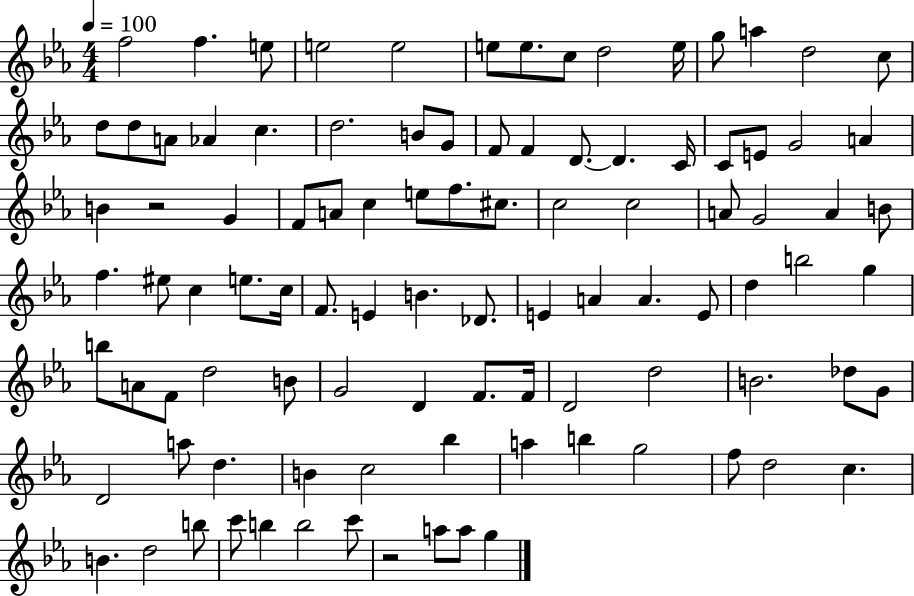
{
  \clef treble
  \numericTimeSignature
  \time 4/4
  \key ees \major
  \tempo 4 = 100
  f''2 f''4. e''8 | e''2 e''2 | e''8 e''8. c''8 d''2 e''16 | g''8 a''4 d''2 c''8 | \break d''8 d''8 a'8 aes'4 c''4. | d''2. b'8 g'8 | f'8 f'4 d'8.~ d'4. c'16 | c'8 e'8 g'2 a'4 | \break b'4 r2 g'4 | f'8 a'8 c''4 e''8 f''8. cis''8. | c''2 c''2 | a'8 g'2 a'4 b'8 | \break f''4. eis''8 c''4 e''8. c''16 | f'8. e'4 b'4. des'8. | e'4 a'4 a'4. e'8 | d''4 b''2 g''4 | \break b''8 a'8 f'8 d''2 b'8 | g'2 d'4 f'8. f'16 | d'2 d''2 | b'2. des''8 g'8 | \break d'2 a''8 d''4. | b'4 c''2 bes''4 | a''4 b''4 g''2 | f''8 d''2 c''4. | \break b'4. d''2 b''8 | c'''8 b''4 b''2 c'''8 | r2 a''8 a''8 g''4 | \bar "|."
}